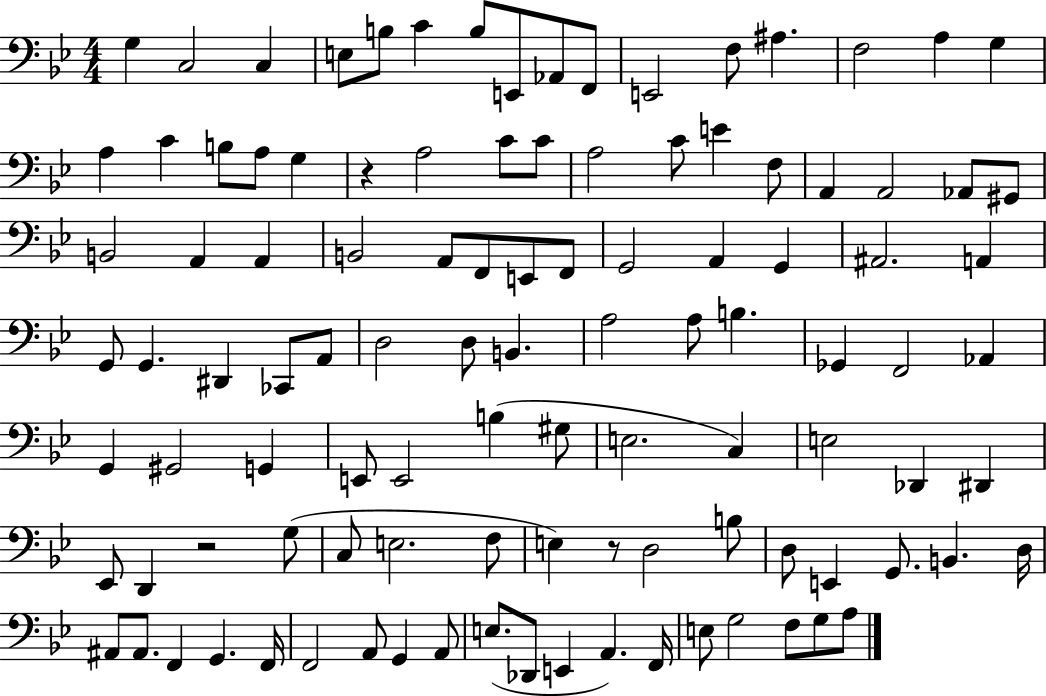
{
  \clef bass
  \numericTimeSignature
  \time 4/4
  \key bes \major
  g4 c2 c4 | e8 b8 c'4 b8 e,8 aes,8 f,8 | e,2 f8 ais4. | f2 a4 g4 | \break a4 c'4 b8 a8 g4 | r4 a2 c'8 c'8 | a2 c'8 e'4 f8 | a,4 a,2 aes,8 gis,8 | \break b,2 a,4 a,4 | b,2 a,8 f,8 e,8 f,8 | g,2 a,4 g,4 | ais,2. a,4 | \break g,8 g,4. dis,4 ces,8 a,8 | d2 d8 b,4. | a2 a8 b4. | ges,4 f,2 aes,4 | \break g,4 gis,2 g,4 | e,8 e,2 b4( gis8 | e2. c4) | e2 des,4 dis,4 | \break ees,8 d,4 r2 g8( | c8 e2. f8 | e4) r8 d2 b8 | d8 e,4 g,8. b,4. d16 | \break ais,8 ais,8. f,4 g,4. f,16 | f,2 a,8 g,4 a,8 | e8.( des,8 e,4 a,4.) f,16 | e8 g2 f8 g8 a8 | \break \bar "|."
}